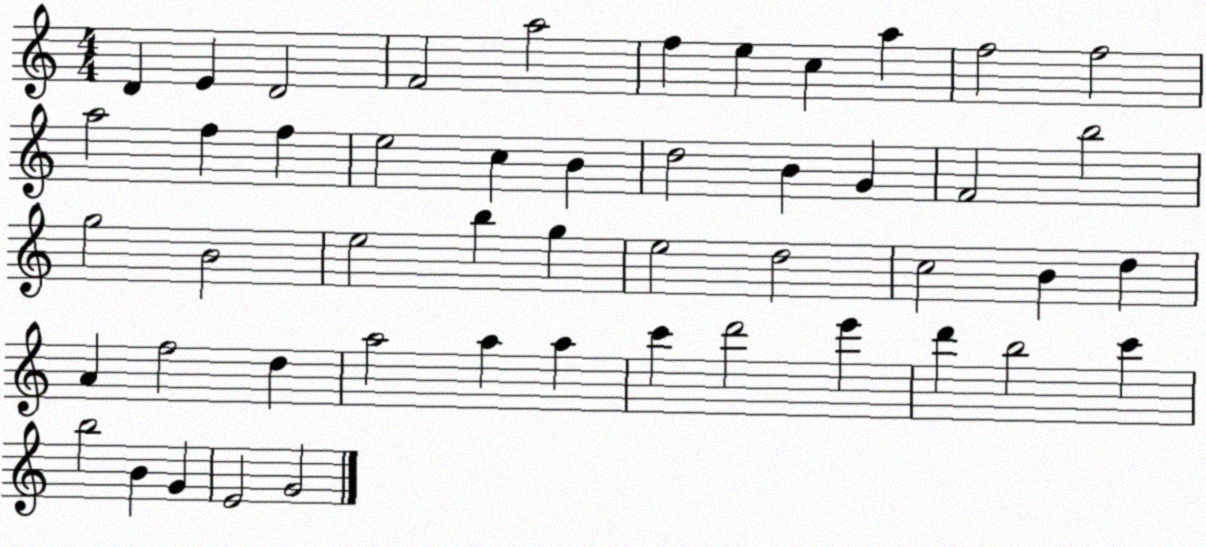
X:1
T:
M:4/4
L:1/8
K:C
D2 E2 D4 | F4 a4 | f2 e2 c2 a2 | f4 f4 |
a4 f2 f2 | e4 c2 B2 | d4 B2 G2 | F4 b4 |
g4 B4 | e4 b2 g2 | e4 d4 | c4 B2 d2 |
A2 f4 d2 | a4 a2 a2 | c'2 d'4 e'2 | d'2 b4 c'2 |
b4 B2 G2 | E4 G4 |]